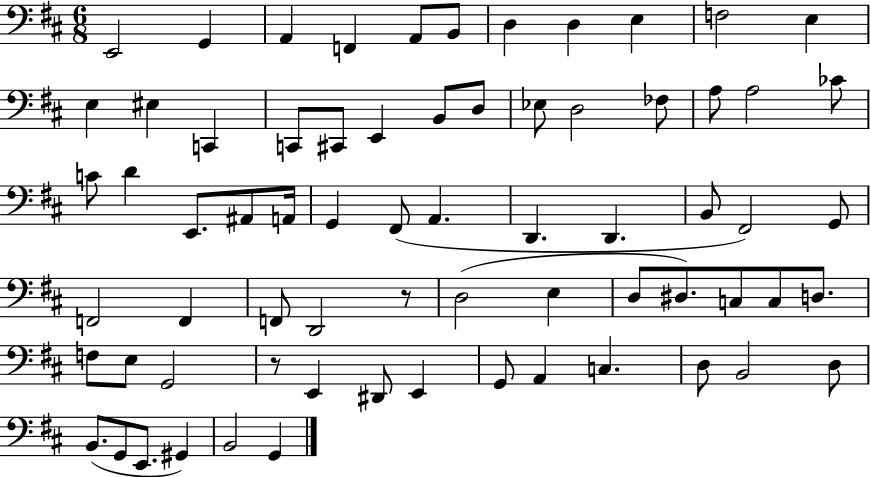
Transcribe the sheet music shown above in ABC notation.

X:1
T:
M:6/8
L:1/8
K:D clef=bass
E,,4 G,,2 | A,,2 =F,,2 A,, B,, | D,2 D,2 E,2 | =F,4 E,2 |
E,2 ^E,2 =C,,2 | =C,, ^C,, E,,2 B,, D, | _E, D,4 _F, | A, A,4 _C |
=C D2 E,,3/2 ^A,, =A,,/2 | G,,2 (F,, A,,3 | D,,3 D,,3 | B,, F,,4) G,, |
=F,,4 =F,,2 | =F,, D,,4 z | (D,4 E,2 | D, ^D,3/2) =C, =C, =D,3/2 |
=F, E, G,,4 | z E,,2 ^D,, E,,2 | G,, A,,2 =C,3 | D, B,,4 D, |
(B,,3/2 G,, E,,3/2 ^G,,2) | B,,4 G,,2 |]